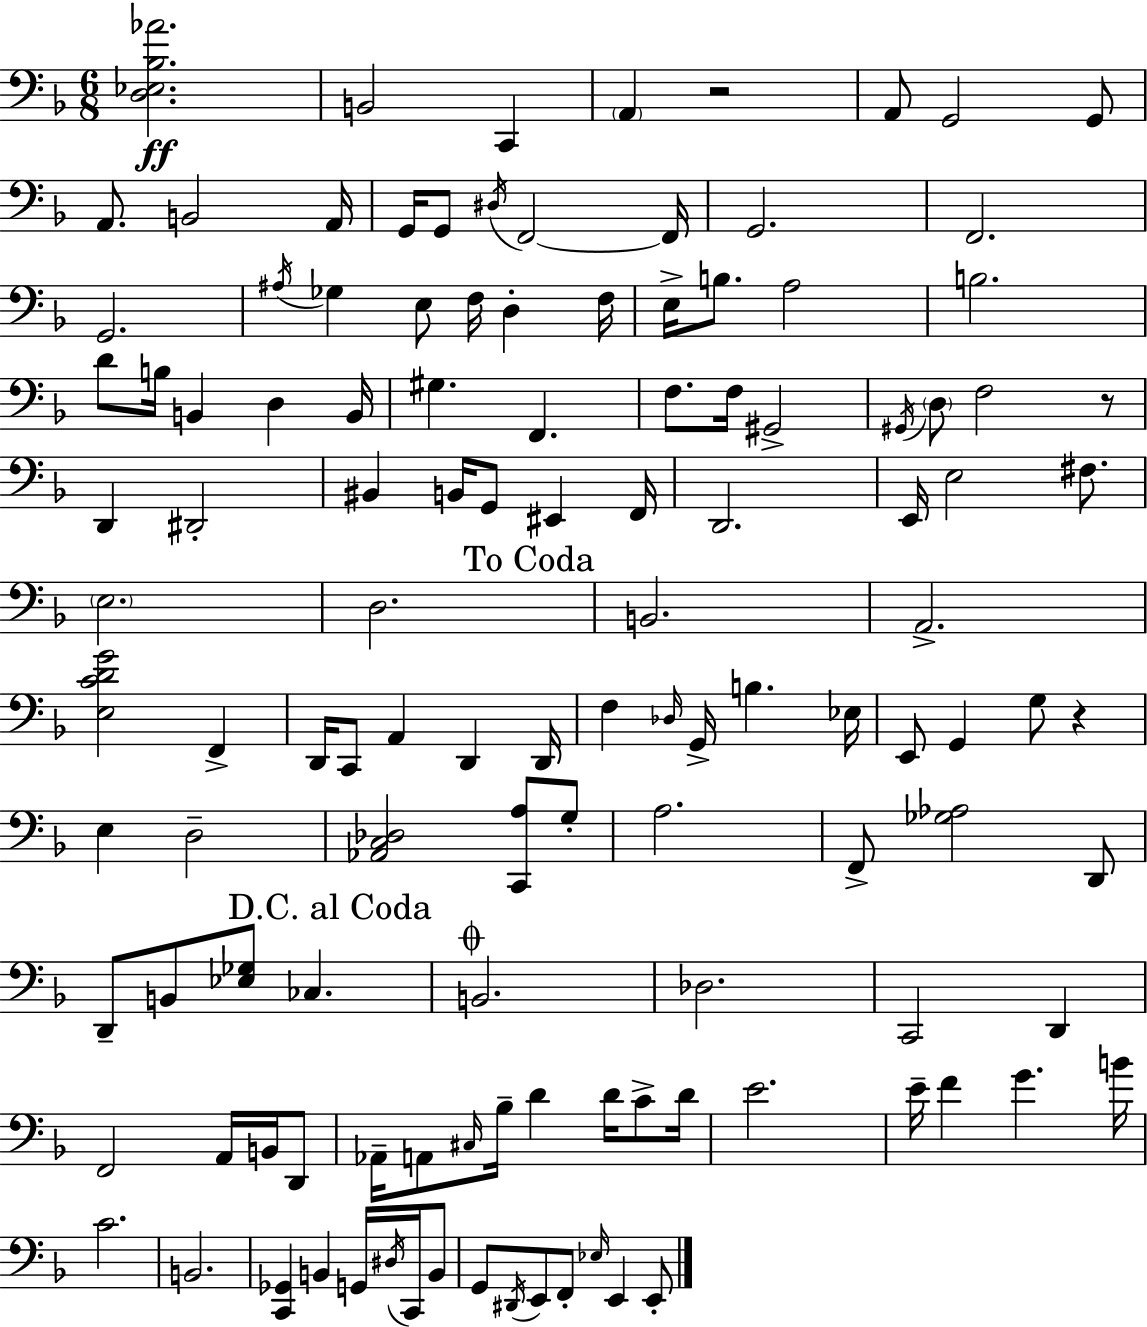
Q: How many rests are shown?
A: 3